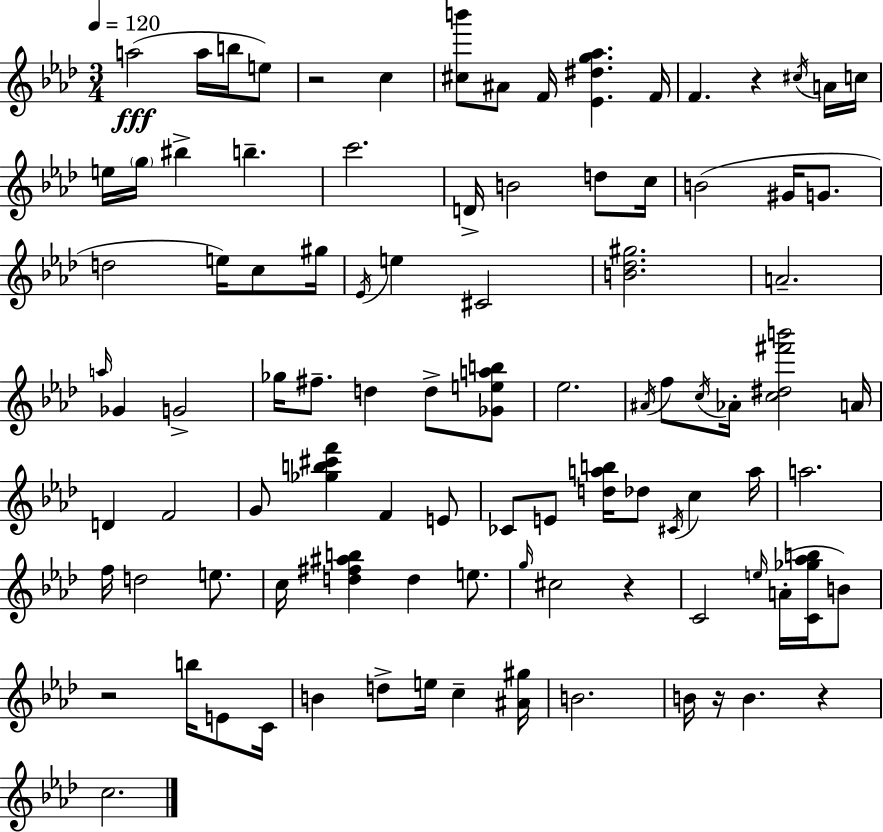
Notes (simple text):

A5/h A5/s B5/s E5/e R/h C5/q [C#5,B6]/e A#4/e F4/s [Eb4,D#5,G5,Ab5]/q. F4/s F4/q. R/q {C#5/s} A4/s C5/s E5/s G5/s B#5/q B5/q. C6/h. D4/s B4/h D5/e C5/s B4/h G#4/s G4/e. D5/h E5/s C5/e G#5/s {Eb4/s} E5/q C#4/h [B4,Db5,G#5]/h. A4/h. {A5/s} Gb4/q G4/h Gb5/s F#5/e. D5/q D5/e [Gb4,E5,A5,B5]/e Eb5/h. {A#4/s} F5/e {C5/s} Ab4/s [C5,D#5,F#6,B6]/h A4/s D4/q F4/h G4/e [Gb5,B5,C#6,F6]/q F4/q E4/e Cb4/e E4/e [D5,A5,B5]/s Db5/e {C#4/s} C5/q A5/s A5/h. F5/s D5/h E5/e. C5/s [D5,F#5,A#5,B5]/q D5/q E5/e. {G5/s} C#5/h R/q C4/h {E5/s} A4/s [C4,Gb5,Ab5,B5]/s B4/e R/h B5/s E4/e C4/s B4/q D5/e E5/s C5/q [A#4,G#5]/s B4/h. B4/s R/s B4/q. R/q C5/h.